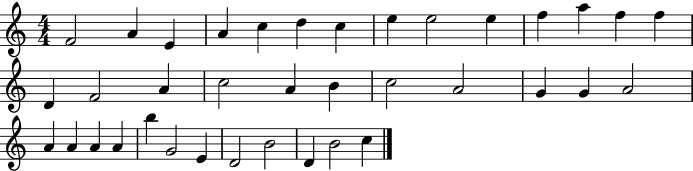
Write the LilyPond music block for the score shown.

{
  \clef treble
  \numericTimeSignature
  \time 4/4
  \key c \major
  f'2 a'4 e'4 | a'4 c''4 d''4 c''4 | e''4 e''2 e''4 | f''4 a''4 f''4 f''4 | \break d'4 f'2 a'4 | c''2 a'4 b'4 | c''2 a'2 | g'4 g'4 a'2 | \break a'4 a'4 a'4 a'4 | b''4 g'2 e'4 | d'2 b'2 | d'4 b'2 c''4 | \break \bar "|."
}